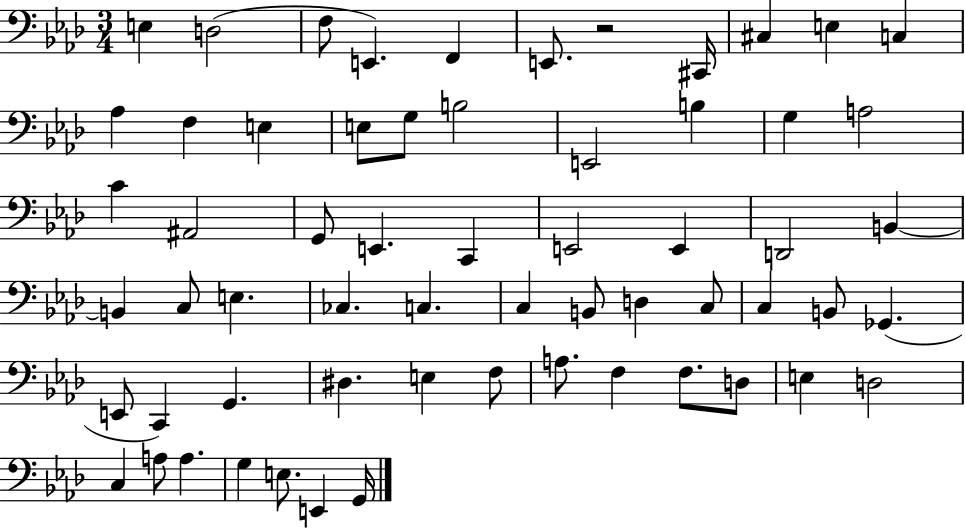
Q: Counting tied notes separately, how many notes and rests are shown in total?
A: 61